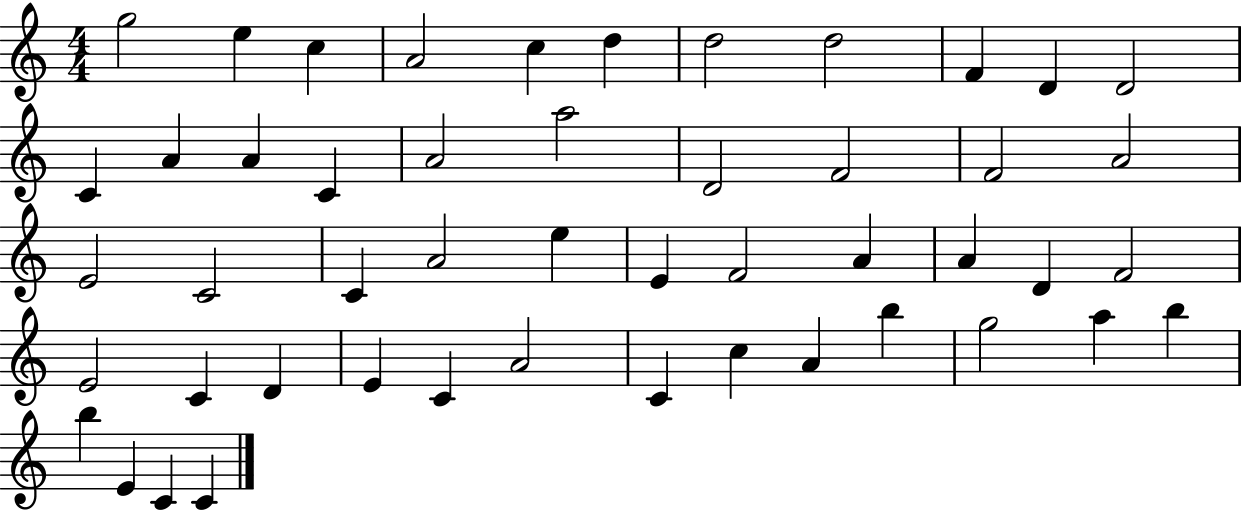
X:1
T:
M:4/4
L:1/8
K:C
g4 e2 c2 | A4 c2 d2 | d4 d4 | F2 D2 D4 |
C2 A2 A2 C2 | A4 a4 | D4 F4 | F4 A4 |
E4 C4 | C2 A4 e2 | E2 F4 A2 | A2 D2 F4 |
E4 C2 D2 | E2 C2 A4 | C2 c2 A2 b2 | g4 a2 b2 |
b2 E2 C2 C2 |]